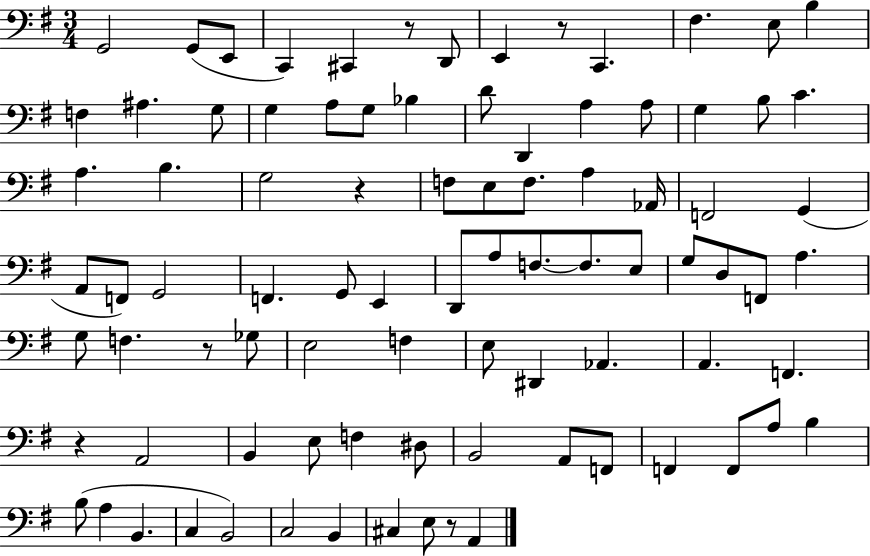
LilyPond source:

{
  \clef bass
  \numericTimeSignature
  \time 3/4
  \key g \major
  g,2 g,8( e,8 | c,4) cis,4 r8 d,8 | e,4 r8 c,4. | fis4. e8 b4 | \break f4 ais4. g8 | g4 a8 g8 bes4 | d'8 d,4 a4 a8 | g4 b8 c'4. | \break a4. b4. | g2 r4 | f8 e8 f8. a4 aes,16 | f,2 g,4( | \break a,8 f,8) g,2 | f,4. g,8 e,4 | d,8 a8 f8.~ f8. e8 | g8 d8 f,8 a4. | \break g8 f4. r8 ges8 | e2 f4 | e8 dis,4 aes,4. | a,4. f,4. | \break r4 a,2 | b,4 e8 f4 dis8 | b,2 a,8 f,8 | f,4 f,8 a8 b4 | \break b8( a4 b,4. | c4 b,2) | c2 b,4 | cis4 e8 r8 a,4 | \break \bar "|."
}